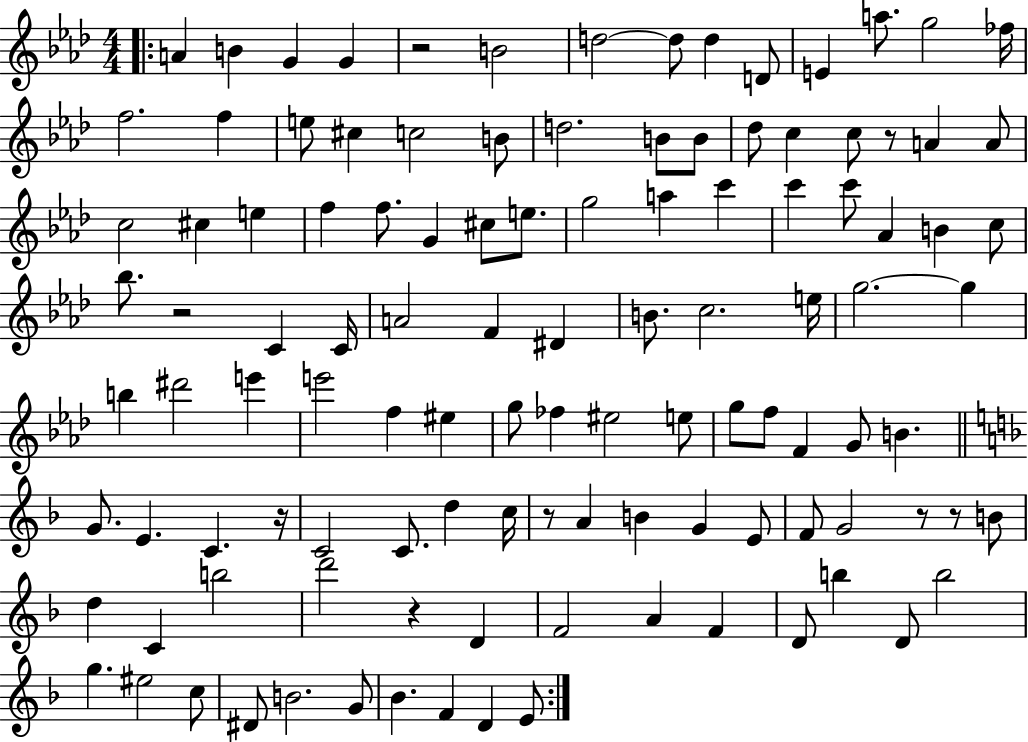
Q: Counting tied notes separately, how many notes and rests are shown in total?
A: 113